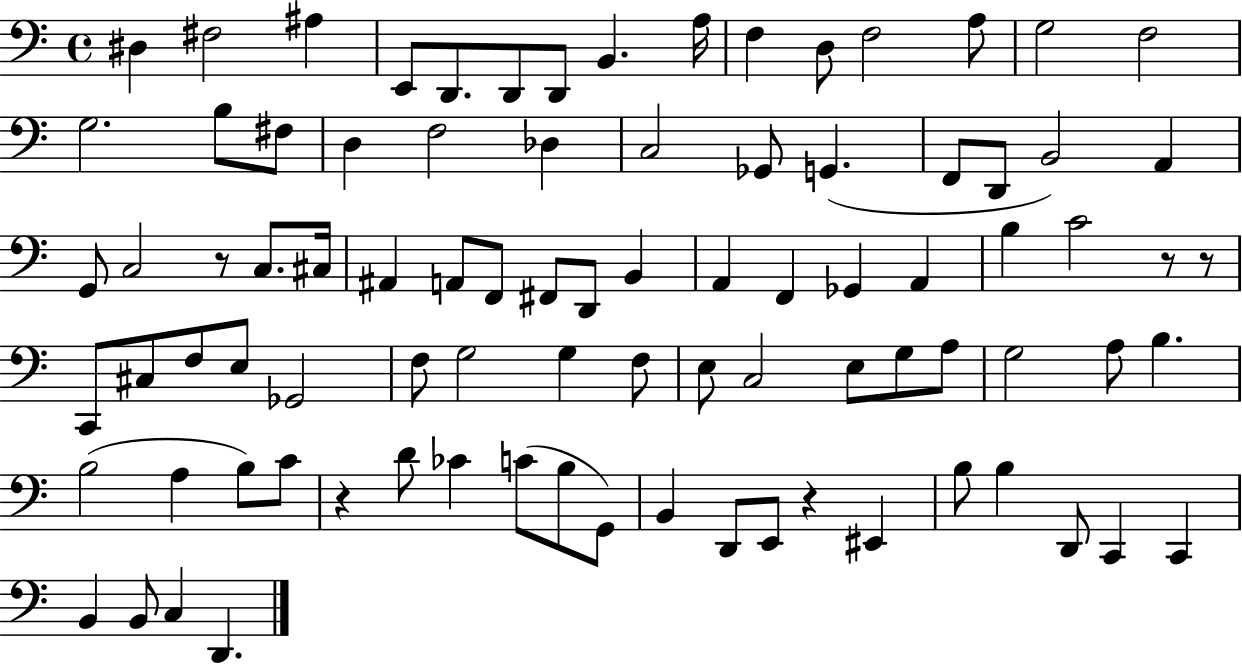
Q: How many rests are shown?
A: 5